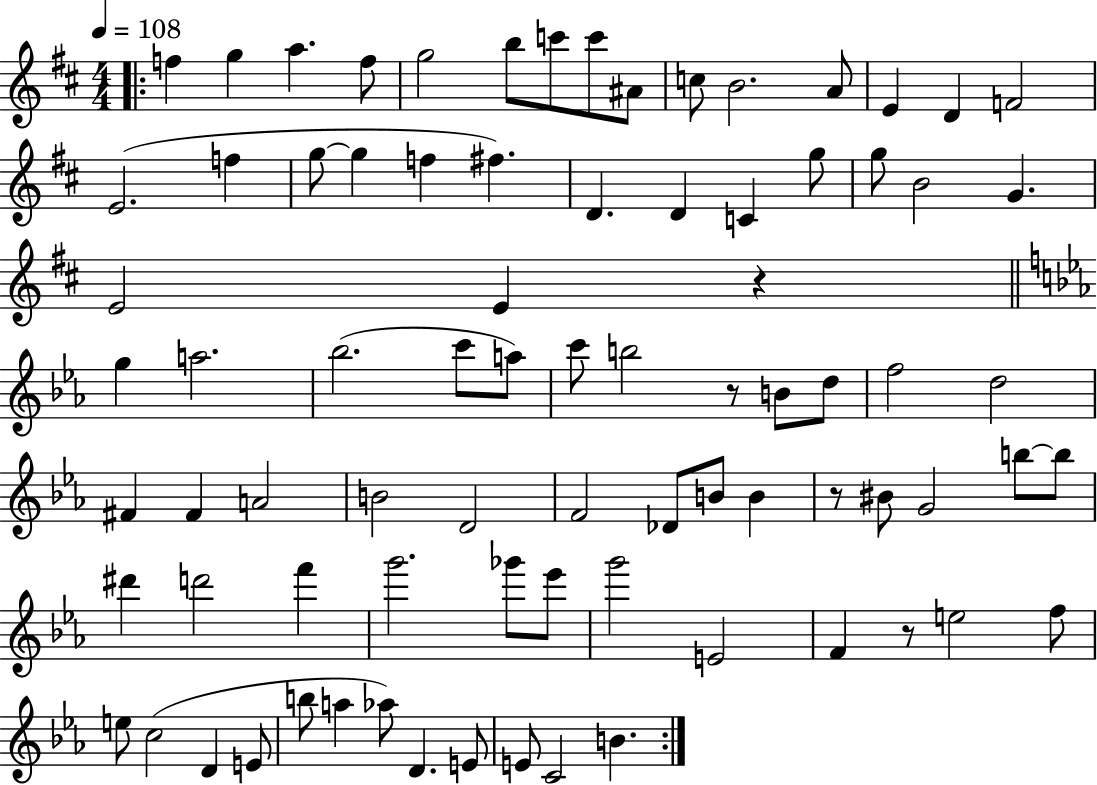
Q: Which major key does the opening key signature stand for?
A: D major